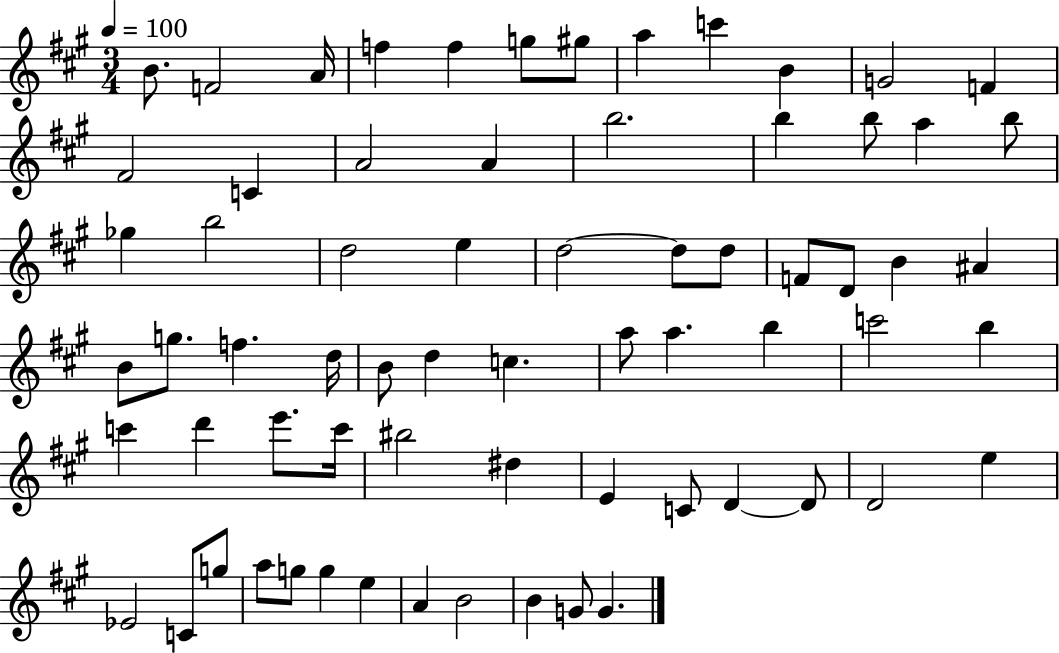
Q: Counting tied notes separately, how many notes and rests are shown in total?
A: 68